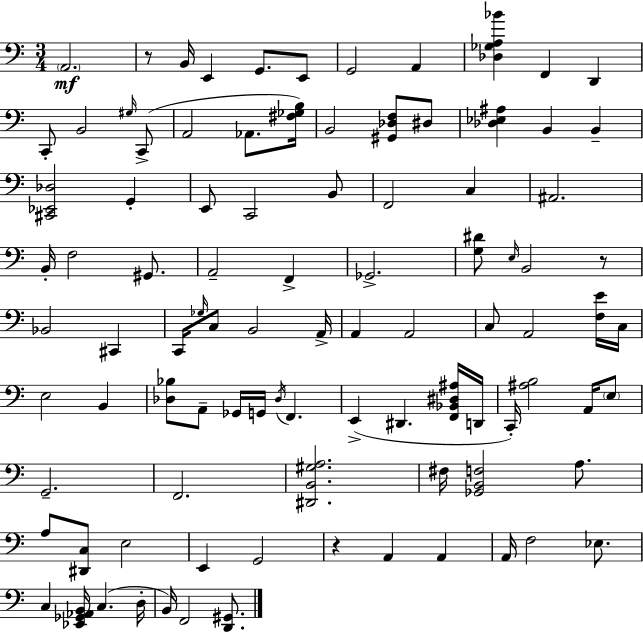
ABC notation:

X:1
T:
M:3/4
L:1/8
K:C clef=bass
!mf!A,,6 | z B,,/2 E,,2 G,,3/2 E,, | G,,4 A,,2 | [_D,_G,A,_B]2 F,,2 =D,,2 |
.C,, B,,4 {^G,/2} (!accent!C,, | A,,4 _A,,3/2 [^F,_G,B,]/2) | B,,4 [^G,,_D,F,] ^D, | [_D,_E,^A,]2 B,,2 !tenuto!B,,2 |
[^C,,_E,,_D,]4 .G,,2 | E,, C,,4 B,, | F,,4 C,2 | ^A,,6 |
.B,,/2 F,4 ^G,,3/2 | !tenuto!A,,4 !accent!F,,2 | !accent!_G,,6 | [G,^D] {E,/2} B,,4 z |
_B,,4 ^C,,2 | C,,/2 {_G,/2} C, B,,4 !accent!A,,/2 | A,,2 A,,4 | C, A,,4 [F,E]/2 C,/2 |
E,4 B,,2 | [_D,_B,] !tenuto!A,, _G,,/2 =G,,/2 {/_D,/2} F,,3 | (!accent!E,,2 ^D,,3 [F,,_B,,^D,^A,]/2 =D,,/2 | .C,,/2) [^A,B,]4 =A,,/2 E, |
!tenuto!G,,6 | F,,6 | [^D,,B,,^G,A,]6 | ^F,/2 [_G,,B,,=F,]4 A,3/2 |
A, [^D,,C,] E,4 | E,,2 G,,4 | z2 A,,2 A,,2 | A,,/2 F,4 _E,3/2 |
C,2 [_E,,_G,,_A,,B,,]/2 (C,3 .D,/2 | B,,/2) F,,4 [D,,^G,,]3/2 |]